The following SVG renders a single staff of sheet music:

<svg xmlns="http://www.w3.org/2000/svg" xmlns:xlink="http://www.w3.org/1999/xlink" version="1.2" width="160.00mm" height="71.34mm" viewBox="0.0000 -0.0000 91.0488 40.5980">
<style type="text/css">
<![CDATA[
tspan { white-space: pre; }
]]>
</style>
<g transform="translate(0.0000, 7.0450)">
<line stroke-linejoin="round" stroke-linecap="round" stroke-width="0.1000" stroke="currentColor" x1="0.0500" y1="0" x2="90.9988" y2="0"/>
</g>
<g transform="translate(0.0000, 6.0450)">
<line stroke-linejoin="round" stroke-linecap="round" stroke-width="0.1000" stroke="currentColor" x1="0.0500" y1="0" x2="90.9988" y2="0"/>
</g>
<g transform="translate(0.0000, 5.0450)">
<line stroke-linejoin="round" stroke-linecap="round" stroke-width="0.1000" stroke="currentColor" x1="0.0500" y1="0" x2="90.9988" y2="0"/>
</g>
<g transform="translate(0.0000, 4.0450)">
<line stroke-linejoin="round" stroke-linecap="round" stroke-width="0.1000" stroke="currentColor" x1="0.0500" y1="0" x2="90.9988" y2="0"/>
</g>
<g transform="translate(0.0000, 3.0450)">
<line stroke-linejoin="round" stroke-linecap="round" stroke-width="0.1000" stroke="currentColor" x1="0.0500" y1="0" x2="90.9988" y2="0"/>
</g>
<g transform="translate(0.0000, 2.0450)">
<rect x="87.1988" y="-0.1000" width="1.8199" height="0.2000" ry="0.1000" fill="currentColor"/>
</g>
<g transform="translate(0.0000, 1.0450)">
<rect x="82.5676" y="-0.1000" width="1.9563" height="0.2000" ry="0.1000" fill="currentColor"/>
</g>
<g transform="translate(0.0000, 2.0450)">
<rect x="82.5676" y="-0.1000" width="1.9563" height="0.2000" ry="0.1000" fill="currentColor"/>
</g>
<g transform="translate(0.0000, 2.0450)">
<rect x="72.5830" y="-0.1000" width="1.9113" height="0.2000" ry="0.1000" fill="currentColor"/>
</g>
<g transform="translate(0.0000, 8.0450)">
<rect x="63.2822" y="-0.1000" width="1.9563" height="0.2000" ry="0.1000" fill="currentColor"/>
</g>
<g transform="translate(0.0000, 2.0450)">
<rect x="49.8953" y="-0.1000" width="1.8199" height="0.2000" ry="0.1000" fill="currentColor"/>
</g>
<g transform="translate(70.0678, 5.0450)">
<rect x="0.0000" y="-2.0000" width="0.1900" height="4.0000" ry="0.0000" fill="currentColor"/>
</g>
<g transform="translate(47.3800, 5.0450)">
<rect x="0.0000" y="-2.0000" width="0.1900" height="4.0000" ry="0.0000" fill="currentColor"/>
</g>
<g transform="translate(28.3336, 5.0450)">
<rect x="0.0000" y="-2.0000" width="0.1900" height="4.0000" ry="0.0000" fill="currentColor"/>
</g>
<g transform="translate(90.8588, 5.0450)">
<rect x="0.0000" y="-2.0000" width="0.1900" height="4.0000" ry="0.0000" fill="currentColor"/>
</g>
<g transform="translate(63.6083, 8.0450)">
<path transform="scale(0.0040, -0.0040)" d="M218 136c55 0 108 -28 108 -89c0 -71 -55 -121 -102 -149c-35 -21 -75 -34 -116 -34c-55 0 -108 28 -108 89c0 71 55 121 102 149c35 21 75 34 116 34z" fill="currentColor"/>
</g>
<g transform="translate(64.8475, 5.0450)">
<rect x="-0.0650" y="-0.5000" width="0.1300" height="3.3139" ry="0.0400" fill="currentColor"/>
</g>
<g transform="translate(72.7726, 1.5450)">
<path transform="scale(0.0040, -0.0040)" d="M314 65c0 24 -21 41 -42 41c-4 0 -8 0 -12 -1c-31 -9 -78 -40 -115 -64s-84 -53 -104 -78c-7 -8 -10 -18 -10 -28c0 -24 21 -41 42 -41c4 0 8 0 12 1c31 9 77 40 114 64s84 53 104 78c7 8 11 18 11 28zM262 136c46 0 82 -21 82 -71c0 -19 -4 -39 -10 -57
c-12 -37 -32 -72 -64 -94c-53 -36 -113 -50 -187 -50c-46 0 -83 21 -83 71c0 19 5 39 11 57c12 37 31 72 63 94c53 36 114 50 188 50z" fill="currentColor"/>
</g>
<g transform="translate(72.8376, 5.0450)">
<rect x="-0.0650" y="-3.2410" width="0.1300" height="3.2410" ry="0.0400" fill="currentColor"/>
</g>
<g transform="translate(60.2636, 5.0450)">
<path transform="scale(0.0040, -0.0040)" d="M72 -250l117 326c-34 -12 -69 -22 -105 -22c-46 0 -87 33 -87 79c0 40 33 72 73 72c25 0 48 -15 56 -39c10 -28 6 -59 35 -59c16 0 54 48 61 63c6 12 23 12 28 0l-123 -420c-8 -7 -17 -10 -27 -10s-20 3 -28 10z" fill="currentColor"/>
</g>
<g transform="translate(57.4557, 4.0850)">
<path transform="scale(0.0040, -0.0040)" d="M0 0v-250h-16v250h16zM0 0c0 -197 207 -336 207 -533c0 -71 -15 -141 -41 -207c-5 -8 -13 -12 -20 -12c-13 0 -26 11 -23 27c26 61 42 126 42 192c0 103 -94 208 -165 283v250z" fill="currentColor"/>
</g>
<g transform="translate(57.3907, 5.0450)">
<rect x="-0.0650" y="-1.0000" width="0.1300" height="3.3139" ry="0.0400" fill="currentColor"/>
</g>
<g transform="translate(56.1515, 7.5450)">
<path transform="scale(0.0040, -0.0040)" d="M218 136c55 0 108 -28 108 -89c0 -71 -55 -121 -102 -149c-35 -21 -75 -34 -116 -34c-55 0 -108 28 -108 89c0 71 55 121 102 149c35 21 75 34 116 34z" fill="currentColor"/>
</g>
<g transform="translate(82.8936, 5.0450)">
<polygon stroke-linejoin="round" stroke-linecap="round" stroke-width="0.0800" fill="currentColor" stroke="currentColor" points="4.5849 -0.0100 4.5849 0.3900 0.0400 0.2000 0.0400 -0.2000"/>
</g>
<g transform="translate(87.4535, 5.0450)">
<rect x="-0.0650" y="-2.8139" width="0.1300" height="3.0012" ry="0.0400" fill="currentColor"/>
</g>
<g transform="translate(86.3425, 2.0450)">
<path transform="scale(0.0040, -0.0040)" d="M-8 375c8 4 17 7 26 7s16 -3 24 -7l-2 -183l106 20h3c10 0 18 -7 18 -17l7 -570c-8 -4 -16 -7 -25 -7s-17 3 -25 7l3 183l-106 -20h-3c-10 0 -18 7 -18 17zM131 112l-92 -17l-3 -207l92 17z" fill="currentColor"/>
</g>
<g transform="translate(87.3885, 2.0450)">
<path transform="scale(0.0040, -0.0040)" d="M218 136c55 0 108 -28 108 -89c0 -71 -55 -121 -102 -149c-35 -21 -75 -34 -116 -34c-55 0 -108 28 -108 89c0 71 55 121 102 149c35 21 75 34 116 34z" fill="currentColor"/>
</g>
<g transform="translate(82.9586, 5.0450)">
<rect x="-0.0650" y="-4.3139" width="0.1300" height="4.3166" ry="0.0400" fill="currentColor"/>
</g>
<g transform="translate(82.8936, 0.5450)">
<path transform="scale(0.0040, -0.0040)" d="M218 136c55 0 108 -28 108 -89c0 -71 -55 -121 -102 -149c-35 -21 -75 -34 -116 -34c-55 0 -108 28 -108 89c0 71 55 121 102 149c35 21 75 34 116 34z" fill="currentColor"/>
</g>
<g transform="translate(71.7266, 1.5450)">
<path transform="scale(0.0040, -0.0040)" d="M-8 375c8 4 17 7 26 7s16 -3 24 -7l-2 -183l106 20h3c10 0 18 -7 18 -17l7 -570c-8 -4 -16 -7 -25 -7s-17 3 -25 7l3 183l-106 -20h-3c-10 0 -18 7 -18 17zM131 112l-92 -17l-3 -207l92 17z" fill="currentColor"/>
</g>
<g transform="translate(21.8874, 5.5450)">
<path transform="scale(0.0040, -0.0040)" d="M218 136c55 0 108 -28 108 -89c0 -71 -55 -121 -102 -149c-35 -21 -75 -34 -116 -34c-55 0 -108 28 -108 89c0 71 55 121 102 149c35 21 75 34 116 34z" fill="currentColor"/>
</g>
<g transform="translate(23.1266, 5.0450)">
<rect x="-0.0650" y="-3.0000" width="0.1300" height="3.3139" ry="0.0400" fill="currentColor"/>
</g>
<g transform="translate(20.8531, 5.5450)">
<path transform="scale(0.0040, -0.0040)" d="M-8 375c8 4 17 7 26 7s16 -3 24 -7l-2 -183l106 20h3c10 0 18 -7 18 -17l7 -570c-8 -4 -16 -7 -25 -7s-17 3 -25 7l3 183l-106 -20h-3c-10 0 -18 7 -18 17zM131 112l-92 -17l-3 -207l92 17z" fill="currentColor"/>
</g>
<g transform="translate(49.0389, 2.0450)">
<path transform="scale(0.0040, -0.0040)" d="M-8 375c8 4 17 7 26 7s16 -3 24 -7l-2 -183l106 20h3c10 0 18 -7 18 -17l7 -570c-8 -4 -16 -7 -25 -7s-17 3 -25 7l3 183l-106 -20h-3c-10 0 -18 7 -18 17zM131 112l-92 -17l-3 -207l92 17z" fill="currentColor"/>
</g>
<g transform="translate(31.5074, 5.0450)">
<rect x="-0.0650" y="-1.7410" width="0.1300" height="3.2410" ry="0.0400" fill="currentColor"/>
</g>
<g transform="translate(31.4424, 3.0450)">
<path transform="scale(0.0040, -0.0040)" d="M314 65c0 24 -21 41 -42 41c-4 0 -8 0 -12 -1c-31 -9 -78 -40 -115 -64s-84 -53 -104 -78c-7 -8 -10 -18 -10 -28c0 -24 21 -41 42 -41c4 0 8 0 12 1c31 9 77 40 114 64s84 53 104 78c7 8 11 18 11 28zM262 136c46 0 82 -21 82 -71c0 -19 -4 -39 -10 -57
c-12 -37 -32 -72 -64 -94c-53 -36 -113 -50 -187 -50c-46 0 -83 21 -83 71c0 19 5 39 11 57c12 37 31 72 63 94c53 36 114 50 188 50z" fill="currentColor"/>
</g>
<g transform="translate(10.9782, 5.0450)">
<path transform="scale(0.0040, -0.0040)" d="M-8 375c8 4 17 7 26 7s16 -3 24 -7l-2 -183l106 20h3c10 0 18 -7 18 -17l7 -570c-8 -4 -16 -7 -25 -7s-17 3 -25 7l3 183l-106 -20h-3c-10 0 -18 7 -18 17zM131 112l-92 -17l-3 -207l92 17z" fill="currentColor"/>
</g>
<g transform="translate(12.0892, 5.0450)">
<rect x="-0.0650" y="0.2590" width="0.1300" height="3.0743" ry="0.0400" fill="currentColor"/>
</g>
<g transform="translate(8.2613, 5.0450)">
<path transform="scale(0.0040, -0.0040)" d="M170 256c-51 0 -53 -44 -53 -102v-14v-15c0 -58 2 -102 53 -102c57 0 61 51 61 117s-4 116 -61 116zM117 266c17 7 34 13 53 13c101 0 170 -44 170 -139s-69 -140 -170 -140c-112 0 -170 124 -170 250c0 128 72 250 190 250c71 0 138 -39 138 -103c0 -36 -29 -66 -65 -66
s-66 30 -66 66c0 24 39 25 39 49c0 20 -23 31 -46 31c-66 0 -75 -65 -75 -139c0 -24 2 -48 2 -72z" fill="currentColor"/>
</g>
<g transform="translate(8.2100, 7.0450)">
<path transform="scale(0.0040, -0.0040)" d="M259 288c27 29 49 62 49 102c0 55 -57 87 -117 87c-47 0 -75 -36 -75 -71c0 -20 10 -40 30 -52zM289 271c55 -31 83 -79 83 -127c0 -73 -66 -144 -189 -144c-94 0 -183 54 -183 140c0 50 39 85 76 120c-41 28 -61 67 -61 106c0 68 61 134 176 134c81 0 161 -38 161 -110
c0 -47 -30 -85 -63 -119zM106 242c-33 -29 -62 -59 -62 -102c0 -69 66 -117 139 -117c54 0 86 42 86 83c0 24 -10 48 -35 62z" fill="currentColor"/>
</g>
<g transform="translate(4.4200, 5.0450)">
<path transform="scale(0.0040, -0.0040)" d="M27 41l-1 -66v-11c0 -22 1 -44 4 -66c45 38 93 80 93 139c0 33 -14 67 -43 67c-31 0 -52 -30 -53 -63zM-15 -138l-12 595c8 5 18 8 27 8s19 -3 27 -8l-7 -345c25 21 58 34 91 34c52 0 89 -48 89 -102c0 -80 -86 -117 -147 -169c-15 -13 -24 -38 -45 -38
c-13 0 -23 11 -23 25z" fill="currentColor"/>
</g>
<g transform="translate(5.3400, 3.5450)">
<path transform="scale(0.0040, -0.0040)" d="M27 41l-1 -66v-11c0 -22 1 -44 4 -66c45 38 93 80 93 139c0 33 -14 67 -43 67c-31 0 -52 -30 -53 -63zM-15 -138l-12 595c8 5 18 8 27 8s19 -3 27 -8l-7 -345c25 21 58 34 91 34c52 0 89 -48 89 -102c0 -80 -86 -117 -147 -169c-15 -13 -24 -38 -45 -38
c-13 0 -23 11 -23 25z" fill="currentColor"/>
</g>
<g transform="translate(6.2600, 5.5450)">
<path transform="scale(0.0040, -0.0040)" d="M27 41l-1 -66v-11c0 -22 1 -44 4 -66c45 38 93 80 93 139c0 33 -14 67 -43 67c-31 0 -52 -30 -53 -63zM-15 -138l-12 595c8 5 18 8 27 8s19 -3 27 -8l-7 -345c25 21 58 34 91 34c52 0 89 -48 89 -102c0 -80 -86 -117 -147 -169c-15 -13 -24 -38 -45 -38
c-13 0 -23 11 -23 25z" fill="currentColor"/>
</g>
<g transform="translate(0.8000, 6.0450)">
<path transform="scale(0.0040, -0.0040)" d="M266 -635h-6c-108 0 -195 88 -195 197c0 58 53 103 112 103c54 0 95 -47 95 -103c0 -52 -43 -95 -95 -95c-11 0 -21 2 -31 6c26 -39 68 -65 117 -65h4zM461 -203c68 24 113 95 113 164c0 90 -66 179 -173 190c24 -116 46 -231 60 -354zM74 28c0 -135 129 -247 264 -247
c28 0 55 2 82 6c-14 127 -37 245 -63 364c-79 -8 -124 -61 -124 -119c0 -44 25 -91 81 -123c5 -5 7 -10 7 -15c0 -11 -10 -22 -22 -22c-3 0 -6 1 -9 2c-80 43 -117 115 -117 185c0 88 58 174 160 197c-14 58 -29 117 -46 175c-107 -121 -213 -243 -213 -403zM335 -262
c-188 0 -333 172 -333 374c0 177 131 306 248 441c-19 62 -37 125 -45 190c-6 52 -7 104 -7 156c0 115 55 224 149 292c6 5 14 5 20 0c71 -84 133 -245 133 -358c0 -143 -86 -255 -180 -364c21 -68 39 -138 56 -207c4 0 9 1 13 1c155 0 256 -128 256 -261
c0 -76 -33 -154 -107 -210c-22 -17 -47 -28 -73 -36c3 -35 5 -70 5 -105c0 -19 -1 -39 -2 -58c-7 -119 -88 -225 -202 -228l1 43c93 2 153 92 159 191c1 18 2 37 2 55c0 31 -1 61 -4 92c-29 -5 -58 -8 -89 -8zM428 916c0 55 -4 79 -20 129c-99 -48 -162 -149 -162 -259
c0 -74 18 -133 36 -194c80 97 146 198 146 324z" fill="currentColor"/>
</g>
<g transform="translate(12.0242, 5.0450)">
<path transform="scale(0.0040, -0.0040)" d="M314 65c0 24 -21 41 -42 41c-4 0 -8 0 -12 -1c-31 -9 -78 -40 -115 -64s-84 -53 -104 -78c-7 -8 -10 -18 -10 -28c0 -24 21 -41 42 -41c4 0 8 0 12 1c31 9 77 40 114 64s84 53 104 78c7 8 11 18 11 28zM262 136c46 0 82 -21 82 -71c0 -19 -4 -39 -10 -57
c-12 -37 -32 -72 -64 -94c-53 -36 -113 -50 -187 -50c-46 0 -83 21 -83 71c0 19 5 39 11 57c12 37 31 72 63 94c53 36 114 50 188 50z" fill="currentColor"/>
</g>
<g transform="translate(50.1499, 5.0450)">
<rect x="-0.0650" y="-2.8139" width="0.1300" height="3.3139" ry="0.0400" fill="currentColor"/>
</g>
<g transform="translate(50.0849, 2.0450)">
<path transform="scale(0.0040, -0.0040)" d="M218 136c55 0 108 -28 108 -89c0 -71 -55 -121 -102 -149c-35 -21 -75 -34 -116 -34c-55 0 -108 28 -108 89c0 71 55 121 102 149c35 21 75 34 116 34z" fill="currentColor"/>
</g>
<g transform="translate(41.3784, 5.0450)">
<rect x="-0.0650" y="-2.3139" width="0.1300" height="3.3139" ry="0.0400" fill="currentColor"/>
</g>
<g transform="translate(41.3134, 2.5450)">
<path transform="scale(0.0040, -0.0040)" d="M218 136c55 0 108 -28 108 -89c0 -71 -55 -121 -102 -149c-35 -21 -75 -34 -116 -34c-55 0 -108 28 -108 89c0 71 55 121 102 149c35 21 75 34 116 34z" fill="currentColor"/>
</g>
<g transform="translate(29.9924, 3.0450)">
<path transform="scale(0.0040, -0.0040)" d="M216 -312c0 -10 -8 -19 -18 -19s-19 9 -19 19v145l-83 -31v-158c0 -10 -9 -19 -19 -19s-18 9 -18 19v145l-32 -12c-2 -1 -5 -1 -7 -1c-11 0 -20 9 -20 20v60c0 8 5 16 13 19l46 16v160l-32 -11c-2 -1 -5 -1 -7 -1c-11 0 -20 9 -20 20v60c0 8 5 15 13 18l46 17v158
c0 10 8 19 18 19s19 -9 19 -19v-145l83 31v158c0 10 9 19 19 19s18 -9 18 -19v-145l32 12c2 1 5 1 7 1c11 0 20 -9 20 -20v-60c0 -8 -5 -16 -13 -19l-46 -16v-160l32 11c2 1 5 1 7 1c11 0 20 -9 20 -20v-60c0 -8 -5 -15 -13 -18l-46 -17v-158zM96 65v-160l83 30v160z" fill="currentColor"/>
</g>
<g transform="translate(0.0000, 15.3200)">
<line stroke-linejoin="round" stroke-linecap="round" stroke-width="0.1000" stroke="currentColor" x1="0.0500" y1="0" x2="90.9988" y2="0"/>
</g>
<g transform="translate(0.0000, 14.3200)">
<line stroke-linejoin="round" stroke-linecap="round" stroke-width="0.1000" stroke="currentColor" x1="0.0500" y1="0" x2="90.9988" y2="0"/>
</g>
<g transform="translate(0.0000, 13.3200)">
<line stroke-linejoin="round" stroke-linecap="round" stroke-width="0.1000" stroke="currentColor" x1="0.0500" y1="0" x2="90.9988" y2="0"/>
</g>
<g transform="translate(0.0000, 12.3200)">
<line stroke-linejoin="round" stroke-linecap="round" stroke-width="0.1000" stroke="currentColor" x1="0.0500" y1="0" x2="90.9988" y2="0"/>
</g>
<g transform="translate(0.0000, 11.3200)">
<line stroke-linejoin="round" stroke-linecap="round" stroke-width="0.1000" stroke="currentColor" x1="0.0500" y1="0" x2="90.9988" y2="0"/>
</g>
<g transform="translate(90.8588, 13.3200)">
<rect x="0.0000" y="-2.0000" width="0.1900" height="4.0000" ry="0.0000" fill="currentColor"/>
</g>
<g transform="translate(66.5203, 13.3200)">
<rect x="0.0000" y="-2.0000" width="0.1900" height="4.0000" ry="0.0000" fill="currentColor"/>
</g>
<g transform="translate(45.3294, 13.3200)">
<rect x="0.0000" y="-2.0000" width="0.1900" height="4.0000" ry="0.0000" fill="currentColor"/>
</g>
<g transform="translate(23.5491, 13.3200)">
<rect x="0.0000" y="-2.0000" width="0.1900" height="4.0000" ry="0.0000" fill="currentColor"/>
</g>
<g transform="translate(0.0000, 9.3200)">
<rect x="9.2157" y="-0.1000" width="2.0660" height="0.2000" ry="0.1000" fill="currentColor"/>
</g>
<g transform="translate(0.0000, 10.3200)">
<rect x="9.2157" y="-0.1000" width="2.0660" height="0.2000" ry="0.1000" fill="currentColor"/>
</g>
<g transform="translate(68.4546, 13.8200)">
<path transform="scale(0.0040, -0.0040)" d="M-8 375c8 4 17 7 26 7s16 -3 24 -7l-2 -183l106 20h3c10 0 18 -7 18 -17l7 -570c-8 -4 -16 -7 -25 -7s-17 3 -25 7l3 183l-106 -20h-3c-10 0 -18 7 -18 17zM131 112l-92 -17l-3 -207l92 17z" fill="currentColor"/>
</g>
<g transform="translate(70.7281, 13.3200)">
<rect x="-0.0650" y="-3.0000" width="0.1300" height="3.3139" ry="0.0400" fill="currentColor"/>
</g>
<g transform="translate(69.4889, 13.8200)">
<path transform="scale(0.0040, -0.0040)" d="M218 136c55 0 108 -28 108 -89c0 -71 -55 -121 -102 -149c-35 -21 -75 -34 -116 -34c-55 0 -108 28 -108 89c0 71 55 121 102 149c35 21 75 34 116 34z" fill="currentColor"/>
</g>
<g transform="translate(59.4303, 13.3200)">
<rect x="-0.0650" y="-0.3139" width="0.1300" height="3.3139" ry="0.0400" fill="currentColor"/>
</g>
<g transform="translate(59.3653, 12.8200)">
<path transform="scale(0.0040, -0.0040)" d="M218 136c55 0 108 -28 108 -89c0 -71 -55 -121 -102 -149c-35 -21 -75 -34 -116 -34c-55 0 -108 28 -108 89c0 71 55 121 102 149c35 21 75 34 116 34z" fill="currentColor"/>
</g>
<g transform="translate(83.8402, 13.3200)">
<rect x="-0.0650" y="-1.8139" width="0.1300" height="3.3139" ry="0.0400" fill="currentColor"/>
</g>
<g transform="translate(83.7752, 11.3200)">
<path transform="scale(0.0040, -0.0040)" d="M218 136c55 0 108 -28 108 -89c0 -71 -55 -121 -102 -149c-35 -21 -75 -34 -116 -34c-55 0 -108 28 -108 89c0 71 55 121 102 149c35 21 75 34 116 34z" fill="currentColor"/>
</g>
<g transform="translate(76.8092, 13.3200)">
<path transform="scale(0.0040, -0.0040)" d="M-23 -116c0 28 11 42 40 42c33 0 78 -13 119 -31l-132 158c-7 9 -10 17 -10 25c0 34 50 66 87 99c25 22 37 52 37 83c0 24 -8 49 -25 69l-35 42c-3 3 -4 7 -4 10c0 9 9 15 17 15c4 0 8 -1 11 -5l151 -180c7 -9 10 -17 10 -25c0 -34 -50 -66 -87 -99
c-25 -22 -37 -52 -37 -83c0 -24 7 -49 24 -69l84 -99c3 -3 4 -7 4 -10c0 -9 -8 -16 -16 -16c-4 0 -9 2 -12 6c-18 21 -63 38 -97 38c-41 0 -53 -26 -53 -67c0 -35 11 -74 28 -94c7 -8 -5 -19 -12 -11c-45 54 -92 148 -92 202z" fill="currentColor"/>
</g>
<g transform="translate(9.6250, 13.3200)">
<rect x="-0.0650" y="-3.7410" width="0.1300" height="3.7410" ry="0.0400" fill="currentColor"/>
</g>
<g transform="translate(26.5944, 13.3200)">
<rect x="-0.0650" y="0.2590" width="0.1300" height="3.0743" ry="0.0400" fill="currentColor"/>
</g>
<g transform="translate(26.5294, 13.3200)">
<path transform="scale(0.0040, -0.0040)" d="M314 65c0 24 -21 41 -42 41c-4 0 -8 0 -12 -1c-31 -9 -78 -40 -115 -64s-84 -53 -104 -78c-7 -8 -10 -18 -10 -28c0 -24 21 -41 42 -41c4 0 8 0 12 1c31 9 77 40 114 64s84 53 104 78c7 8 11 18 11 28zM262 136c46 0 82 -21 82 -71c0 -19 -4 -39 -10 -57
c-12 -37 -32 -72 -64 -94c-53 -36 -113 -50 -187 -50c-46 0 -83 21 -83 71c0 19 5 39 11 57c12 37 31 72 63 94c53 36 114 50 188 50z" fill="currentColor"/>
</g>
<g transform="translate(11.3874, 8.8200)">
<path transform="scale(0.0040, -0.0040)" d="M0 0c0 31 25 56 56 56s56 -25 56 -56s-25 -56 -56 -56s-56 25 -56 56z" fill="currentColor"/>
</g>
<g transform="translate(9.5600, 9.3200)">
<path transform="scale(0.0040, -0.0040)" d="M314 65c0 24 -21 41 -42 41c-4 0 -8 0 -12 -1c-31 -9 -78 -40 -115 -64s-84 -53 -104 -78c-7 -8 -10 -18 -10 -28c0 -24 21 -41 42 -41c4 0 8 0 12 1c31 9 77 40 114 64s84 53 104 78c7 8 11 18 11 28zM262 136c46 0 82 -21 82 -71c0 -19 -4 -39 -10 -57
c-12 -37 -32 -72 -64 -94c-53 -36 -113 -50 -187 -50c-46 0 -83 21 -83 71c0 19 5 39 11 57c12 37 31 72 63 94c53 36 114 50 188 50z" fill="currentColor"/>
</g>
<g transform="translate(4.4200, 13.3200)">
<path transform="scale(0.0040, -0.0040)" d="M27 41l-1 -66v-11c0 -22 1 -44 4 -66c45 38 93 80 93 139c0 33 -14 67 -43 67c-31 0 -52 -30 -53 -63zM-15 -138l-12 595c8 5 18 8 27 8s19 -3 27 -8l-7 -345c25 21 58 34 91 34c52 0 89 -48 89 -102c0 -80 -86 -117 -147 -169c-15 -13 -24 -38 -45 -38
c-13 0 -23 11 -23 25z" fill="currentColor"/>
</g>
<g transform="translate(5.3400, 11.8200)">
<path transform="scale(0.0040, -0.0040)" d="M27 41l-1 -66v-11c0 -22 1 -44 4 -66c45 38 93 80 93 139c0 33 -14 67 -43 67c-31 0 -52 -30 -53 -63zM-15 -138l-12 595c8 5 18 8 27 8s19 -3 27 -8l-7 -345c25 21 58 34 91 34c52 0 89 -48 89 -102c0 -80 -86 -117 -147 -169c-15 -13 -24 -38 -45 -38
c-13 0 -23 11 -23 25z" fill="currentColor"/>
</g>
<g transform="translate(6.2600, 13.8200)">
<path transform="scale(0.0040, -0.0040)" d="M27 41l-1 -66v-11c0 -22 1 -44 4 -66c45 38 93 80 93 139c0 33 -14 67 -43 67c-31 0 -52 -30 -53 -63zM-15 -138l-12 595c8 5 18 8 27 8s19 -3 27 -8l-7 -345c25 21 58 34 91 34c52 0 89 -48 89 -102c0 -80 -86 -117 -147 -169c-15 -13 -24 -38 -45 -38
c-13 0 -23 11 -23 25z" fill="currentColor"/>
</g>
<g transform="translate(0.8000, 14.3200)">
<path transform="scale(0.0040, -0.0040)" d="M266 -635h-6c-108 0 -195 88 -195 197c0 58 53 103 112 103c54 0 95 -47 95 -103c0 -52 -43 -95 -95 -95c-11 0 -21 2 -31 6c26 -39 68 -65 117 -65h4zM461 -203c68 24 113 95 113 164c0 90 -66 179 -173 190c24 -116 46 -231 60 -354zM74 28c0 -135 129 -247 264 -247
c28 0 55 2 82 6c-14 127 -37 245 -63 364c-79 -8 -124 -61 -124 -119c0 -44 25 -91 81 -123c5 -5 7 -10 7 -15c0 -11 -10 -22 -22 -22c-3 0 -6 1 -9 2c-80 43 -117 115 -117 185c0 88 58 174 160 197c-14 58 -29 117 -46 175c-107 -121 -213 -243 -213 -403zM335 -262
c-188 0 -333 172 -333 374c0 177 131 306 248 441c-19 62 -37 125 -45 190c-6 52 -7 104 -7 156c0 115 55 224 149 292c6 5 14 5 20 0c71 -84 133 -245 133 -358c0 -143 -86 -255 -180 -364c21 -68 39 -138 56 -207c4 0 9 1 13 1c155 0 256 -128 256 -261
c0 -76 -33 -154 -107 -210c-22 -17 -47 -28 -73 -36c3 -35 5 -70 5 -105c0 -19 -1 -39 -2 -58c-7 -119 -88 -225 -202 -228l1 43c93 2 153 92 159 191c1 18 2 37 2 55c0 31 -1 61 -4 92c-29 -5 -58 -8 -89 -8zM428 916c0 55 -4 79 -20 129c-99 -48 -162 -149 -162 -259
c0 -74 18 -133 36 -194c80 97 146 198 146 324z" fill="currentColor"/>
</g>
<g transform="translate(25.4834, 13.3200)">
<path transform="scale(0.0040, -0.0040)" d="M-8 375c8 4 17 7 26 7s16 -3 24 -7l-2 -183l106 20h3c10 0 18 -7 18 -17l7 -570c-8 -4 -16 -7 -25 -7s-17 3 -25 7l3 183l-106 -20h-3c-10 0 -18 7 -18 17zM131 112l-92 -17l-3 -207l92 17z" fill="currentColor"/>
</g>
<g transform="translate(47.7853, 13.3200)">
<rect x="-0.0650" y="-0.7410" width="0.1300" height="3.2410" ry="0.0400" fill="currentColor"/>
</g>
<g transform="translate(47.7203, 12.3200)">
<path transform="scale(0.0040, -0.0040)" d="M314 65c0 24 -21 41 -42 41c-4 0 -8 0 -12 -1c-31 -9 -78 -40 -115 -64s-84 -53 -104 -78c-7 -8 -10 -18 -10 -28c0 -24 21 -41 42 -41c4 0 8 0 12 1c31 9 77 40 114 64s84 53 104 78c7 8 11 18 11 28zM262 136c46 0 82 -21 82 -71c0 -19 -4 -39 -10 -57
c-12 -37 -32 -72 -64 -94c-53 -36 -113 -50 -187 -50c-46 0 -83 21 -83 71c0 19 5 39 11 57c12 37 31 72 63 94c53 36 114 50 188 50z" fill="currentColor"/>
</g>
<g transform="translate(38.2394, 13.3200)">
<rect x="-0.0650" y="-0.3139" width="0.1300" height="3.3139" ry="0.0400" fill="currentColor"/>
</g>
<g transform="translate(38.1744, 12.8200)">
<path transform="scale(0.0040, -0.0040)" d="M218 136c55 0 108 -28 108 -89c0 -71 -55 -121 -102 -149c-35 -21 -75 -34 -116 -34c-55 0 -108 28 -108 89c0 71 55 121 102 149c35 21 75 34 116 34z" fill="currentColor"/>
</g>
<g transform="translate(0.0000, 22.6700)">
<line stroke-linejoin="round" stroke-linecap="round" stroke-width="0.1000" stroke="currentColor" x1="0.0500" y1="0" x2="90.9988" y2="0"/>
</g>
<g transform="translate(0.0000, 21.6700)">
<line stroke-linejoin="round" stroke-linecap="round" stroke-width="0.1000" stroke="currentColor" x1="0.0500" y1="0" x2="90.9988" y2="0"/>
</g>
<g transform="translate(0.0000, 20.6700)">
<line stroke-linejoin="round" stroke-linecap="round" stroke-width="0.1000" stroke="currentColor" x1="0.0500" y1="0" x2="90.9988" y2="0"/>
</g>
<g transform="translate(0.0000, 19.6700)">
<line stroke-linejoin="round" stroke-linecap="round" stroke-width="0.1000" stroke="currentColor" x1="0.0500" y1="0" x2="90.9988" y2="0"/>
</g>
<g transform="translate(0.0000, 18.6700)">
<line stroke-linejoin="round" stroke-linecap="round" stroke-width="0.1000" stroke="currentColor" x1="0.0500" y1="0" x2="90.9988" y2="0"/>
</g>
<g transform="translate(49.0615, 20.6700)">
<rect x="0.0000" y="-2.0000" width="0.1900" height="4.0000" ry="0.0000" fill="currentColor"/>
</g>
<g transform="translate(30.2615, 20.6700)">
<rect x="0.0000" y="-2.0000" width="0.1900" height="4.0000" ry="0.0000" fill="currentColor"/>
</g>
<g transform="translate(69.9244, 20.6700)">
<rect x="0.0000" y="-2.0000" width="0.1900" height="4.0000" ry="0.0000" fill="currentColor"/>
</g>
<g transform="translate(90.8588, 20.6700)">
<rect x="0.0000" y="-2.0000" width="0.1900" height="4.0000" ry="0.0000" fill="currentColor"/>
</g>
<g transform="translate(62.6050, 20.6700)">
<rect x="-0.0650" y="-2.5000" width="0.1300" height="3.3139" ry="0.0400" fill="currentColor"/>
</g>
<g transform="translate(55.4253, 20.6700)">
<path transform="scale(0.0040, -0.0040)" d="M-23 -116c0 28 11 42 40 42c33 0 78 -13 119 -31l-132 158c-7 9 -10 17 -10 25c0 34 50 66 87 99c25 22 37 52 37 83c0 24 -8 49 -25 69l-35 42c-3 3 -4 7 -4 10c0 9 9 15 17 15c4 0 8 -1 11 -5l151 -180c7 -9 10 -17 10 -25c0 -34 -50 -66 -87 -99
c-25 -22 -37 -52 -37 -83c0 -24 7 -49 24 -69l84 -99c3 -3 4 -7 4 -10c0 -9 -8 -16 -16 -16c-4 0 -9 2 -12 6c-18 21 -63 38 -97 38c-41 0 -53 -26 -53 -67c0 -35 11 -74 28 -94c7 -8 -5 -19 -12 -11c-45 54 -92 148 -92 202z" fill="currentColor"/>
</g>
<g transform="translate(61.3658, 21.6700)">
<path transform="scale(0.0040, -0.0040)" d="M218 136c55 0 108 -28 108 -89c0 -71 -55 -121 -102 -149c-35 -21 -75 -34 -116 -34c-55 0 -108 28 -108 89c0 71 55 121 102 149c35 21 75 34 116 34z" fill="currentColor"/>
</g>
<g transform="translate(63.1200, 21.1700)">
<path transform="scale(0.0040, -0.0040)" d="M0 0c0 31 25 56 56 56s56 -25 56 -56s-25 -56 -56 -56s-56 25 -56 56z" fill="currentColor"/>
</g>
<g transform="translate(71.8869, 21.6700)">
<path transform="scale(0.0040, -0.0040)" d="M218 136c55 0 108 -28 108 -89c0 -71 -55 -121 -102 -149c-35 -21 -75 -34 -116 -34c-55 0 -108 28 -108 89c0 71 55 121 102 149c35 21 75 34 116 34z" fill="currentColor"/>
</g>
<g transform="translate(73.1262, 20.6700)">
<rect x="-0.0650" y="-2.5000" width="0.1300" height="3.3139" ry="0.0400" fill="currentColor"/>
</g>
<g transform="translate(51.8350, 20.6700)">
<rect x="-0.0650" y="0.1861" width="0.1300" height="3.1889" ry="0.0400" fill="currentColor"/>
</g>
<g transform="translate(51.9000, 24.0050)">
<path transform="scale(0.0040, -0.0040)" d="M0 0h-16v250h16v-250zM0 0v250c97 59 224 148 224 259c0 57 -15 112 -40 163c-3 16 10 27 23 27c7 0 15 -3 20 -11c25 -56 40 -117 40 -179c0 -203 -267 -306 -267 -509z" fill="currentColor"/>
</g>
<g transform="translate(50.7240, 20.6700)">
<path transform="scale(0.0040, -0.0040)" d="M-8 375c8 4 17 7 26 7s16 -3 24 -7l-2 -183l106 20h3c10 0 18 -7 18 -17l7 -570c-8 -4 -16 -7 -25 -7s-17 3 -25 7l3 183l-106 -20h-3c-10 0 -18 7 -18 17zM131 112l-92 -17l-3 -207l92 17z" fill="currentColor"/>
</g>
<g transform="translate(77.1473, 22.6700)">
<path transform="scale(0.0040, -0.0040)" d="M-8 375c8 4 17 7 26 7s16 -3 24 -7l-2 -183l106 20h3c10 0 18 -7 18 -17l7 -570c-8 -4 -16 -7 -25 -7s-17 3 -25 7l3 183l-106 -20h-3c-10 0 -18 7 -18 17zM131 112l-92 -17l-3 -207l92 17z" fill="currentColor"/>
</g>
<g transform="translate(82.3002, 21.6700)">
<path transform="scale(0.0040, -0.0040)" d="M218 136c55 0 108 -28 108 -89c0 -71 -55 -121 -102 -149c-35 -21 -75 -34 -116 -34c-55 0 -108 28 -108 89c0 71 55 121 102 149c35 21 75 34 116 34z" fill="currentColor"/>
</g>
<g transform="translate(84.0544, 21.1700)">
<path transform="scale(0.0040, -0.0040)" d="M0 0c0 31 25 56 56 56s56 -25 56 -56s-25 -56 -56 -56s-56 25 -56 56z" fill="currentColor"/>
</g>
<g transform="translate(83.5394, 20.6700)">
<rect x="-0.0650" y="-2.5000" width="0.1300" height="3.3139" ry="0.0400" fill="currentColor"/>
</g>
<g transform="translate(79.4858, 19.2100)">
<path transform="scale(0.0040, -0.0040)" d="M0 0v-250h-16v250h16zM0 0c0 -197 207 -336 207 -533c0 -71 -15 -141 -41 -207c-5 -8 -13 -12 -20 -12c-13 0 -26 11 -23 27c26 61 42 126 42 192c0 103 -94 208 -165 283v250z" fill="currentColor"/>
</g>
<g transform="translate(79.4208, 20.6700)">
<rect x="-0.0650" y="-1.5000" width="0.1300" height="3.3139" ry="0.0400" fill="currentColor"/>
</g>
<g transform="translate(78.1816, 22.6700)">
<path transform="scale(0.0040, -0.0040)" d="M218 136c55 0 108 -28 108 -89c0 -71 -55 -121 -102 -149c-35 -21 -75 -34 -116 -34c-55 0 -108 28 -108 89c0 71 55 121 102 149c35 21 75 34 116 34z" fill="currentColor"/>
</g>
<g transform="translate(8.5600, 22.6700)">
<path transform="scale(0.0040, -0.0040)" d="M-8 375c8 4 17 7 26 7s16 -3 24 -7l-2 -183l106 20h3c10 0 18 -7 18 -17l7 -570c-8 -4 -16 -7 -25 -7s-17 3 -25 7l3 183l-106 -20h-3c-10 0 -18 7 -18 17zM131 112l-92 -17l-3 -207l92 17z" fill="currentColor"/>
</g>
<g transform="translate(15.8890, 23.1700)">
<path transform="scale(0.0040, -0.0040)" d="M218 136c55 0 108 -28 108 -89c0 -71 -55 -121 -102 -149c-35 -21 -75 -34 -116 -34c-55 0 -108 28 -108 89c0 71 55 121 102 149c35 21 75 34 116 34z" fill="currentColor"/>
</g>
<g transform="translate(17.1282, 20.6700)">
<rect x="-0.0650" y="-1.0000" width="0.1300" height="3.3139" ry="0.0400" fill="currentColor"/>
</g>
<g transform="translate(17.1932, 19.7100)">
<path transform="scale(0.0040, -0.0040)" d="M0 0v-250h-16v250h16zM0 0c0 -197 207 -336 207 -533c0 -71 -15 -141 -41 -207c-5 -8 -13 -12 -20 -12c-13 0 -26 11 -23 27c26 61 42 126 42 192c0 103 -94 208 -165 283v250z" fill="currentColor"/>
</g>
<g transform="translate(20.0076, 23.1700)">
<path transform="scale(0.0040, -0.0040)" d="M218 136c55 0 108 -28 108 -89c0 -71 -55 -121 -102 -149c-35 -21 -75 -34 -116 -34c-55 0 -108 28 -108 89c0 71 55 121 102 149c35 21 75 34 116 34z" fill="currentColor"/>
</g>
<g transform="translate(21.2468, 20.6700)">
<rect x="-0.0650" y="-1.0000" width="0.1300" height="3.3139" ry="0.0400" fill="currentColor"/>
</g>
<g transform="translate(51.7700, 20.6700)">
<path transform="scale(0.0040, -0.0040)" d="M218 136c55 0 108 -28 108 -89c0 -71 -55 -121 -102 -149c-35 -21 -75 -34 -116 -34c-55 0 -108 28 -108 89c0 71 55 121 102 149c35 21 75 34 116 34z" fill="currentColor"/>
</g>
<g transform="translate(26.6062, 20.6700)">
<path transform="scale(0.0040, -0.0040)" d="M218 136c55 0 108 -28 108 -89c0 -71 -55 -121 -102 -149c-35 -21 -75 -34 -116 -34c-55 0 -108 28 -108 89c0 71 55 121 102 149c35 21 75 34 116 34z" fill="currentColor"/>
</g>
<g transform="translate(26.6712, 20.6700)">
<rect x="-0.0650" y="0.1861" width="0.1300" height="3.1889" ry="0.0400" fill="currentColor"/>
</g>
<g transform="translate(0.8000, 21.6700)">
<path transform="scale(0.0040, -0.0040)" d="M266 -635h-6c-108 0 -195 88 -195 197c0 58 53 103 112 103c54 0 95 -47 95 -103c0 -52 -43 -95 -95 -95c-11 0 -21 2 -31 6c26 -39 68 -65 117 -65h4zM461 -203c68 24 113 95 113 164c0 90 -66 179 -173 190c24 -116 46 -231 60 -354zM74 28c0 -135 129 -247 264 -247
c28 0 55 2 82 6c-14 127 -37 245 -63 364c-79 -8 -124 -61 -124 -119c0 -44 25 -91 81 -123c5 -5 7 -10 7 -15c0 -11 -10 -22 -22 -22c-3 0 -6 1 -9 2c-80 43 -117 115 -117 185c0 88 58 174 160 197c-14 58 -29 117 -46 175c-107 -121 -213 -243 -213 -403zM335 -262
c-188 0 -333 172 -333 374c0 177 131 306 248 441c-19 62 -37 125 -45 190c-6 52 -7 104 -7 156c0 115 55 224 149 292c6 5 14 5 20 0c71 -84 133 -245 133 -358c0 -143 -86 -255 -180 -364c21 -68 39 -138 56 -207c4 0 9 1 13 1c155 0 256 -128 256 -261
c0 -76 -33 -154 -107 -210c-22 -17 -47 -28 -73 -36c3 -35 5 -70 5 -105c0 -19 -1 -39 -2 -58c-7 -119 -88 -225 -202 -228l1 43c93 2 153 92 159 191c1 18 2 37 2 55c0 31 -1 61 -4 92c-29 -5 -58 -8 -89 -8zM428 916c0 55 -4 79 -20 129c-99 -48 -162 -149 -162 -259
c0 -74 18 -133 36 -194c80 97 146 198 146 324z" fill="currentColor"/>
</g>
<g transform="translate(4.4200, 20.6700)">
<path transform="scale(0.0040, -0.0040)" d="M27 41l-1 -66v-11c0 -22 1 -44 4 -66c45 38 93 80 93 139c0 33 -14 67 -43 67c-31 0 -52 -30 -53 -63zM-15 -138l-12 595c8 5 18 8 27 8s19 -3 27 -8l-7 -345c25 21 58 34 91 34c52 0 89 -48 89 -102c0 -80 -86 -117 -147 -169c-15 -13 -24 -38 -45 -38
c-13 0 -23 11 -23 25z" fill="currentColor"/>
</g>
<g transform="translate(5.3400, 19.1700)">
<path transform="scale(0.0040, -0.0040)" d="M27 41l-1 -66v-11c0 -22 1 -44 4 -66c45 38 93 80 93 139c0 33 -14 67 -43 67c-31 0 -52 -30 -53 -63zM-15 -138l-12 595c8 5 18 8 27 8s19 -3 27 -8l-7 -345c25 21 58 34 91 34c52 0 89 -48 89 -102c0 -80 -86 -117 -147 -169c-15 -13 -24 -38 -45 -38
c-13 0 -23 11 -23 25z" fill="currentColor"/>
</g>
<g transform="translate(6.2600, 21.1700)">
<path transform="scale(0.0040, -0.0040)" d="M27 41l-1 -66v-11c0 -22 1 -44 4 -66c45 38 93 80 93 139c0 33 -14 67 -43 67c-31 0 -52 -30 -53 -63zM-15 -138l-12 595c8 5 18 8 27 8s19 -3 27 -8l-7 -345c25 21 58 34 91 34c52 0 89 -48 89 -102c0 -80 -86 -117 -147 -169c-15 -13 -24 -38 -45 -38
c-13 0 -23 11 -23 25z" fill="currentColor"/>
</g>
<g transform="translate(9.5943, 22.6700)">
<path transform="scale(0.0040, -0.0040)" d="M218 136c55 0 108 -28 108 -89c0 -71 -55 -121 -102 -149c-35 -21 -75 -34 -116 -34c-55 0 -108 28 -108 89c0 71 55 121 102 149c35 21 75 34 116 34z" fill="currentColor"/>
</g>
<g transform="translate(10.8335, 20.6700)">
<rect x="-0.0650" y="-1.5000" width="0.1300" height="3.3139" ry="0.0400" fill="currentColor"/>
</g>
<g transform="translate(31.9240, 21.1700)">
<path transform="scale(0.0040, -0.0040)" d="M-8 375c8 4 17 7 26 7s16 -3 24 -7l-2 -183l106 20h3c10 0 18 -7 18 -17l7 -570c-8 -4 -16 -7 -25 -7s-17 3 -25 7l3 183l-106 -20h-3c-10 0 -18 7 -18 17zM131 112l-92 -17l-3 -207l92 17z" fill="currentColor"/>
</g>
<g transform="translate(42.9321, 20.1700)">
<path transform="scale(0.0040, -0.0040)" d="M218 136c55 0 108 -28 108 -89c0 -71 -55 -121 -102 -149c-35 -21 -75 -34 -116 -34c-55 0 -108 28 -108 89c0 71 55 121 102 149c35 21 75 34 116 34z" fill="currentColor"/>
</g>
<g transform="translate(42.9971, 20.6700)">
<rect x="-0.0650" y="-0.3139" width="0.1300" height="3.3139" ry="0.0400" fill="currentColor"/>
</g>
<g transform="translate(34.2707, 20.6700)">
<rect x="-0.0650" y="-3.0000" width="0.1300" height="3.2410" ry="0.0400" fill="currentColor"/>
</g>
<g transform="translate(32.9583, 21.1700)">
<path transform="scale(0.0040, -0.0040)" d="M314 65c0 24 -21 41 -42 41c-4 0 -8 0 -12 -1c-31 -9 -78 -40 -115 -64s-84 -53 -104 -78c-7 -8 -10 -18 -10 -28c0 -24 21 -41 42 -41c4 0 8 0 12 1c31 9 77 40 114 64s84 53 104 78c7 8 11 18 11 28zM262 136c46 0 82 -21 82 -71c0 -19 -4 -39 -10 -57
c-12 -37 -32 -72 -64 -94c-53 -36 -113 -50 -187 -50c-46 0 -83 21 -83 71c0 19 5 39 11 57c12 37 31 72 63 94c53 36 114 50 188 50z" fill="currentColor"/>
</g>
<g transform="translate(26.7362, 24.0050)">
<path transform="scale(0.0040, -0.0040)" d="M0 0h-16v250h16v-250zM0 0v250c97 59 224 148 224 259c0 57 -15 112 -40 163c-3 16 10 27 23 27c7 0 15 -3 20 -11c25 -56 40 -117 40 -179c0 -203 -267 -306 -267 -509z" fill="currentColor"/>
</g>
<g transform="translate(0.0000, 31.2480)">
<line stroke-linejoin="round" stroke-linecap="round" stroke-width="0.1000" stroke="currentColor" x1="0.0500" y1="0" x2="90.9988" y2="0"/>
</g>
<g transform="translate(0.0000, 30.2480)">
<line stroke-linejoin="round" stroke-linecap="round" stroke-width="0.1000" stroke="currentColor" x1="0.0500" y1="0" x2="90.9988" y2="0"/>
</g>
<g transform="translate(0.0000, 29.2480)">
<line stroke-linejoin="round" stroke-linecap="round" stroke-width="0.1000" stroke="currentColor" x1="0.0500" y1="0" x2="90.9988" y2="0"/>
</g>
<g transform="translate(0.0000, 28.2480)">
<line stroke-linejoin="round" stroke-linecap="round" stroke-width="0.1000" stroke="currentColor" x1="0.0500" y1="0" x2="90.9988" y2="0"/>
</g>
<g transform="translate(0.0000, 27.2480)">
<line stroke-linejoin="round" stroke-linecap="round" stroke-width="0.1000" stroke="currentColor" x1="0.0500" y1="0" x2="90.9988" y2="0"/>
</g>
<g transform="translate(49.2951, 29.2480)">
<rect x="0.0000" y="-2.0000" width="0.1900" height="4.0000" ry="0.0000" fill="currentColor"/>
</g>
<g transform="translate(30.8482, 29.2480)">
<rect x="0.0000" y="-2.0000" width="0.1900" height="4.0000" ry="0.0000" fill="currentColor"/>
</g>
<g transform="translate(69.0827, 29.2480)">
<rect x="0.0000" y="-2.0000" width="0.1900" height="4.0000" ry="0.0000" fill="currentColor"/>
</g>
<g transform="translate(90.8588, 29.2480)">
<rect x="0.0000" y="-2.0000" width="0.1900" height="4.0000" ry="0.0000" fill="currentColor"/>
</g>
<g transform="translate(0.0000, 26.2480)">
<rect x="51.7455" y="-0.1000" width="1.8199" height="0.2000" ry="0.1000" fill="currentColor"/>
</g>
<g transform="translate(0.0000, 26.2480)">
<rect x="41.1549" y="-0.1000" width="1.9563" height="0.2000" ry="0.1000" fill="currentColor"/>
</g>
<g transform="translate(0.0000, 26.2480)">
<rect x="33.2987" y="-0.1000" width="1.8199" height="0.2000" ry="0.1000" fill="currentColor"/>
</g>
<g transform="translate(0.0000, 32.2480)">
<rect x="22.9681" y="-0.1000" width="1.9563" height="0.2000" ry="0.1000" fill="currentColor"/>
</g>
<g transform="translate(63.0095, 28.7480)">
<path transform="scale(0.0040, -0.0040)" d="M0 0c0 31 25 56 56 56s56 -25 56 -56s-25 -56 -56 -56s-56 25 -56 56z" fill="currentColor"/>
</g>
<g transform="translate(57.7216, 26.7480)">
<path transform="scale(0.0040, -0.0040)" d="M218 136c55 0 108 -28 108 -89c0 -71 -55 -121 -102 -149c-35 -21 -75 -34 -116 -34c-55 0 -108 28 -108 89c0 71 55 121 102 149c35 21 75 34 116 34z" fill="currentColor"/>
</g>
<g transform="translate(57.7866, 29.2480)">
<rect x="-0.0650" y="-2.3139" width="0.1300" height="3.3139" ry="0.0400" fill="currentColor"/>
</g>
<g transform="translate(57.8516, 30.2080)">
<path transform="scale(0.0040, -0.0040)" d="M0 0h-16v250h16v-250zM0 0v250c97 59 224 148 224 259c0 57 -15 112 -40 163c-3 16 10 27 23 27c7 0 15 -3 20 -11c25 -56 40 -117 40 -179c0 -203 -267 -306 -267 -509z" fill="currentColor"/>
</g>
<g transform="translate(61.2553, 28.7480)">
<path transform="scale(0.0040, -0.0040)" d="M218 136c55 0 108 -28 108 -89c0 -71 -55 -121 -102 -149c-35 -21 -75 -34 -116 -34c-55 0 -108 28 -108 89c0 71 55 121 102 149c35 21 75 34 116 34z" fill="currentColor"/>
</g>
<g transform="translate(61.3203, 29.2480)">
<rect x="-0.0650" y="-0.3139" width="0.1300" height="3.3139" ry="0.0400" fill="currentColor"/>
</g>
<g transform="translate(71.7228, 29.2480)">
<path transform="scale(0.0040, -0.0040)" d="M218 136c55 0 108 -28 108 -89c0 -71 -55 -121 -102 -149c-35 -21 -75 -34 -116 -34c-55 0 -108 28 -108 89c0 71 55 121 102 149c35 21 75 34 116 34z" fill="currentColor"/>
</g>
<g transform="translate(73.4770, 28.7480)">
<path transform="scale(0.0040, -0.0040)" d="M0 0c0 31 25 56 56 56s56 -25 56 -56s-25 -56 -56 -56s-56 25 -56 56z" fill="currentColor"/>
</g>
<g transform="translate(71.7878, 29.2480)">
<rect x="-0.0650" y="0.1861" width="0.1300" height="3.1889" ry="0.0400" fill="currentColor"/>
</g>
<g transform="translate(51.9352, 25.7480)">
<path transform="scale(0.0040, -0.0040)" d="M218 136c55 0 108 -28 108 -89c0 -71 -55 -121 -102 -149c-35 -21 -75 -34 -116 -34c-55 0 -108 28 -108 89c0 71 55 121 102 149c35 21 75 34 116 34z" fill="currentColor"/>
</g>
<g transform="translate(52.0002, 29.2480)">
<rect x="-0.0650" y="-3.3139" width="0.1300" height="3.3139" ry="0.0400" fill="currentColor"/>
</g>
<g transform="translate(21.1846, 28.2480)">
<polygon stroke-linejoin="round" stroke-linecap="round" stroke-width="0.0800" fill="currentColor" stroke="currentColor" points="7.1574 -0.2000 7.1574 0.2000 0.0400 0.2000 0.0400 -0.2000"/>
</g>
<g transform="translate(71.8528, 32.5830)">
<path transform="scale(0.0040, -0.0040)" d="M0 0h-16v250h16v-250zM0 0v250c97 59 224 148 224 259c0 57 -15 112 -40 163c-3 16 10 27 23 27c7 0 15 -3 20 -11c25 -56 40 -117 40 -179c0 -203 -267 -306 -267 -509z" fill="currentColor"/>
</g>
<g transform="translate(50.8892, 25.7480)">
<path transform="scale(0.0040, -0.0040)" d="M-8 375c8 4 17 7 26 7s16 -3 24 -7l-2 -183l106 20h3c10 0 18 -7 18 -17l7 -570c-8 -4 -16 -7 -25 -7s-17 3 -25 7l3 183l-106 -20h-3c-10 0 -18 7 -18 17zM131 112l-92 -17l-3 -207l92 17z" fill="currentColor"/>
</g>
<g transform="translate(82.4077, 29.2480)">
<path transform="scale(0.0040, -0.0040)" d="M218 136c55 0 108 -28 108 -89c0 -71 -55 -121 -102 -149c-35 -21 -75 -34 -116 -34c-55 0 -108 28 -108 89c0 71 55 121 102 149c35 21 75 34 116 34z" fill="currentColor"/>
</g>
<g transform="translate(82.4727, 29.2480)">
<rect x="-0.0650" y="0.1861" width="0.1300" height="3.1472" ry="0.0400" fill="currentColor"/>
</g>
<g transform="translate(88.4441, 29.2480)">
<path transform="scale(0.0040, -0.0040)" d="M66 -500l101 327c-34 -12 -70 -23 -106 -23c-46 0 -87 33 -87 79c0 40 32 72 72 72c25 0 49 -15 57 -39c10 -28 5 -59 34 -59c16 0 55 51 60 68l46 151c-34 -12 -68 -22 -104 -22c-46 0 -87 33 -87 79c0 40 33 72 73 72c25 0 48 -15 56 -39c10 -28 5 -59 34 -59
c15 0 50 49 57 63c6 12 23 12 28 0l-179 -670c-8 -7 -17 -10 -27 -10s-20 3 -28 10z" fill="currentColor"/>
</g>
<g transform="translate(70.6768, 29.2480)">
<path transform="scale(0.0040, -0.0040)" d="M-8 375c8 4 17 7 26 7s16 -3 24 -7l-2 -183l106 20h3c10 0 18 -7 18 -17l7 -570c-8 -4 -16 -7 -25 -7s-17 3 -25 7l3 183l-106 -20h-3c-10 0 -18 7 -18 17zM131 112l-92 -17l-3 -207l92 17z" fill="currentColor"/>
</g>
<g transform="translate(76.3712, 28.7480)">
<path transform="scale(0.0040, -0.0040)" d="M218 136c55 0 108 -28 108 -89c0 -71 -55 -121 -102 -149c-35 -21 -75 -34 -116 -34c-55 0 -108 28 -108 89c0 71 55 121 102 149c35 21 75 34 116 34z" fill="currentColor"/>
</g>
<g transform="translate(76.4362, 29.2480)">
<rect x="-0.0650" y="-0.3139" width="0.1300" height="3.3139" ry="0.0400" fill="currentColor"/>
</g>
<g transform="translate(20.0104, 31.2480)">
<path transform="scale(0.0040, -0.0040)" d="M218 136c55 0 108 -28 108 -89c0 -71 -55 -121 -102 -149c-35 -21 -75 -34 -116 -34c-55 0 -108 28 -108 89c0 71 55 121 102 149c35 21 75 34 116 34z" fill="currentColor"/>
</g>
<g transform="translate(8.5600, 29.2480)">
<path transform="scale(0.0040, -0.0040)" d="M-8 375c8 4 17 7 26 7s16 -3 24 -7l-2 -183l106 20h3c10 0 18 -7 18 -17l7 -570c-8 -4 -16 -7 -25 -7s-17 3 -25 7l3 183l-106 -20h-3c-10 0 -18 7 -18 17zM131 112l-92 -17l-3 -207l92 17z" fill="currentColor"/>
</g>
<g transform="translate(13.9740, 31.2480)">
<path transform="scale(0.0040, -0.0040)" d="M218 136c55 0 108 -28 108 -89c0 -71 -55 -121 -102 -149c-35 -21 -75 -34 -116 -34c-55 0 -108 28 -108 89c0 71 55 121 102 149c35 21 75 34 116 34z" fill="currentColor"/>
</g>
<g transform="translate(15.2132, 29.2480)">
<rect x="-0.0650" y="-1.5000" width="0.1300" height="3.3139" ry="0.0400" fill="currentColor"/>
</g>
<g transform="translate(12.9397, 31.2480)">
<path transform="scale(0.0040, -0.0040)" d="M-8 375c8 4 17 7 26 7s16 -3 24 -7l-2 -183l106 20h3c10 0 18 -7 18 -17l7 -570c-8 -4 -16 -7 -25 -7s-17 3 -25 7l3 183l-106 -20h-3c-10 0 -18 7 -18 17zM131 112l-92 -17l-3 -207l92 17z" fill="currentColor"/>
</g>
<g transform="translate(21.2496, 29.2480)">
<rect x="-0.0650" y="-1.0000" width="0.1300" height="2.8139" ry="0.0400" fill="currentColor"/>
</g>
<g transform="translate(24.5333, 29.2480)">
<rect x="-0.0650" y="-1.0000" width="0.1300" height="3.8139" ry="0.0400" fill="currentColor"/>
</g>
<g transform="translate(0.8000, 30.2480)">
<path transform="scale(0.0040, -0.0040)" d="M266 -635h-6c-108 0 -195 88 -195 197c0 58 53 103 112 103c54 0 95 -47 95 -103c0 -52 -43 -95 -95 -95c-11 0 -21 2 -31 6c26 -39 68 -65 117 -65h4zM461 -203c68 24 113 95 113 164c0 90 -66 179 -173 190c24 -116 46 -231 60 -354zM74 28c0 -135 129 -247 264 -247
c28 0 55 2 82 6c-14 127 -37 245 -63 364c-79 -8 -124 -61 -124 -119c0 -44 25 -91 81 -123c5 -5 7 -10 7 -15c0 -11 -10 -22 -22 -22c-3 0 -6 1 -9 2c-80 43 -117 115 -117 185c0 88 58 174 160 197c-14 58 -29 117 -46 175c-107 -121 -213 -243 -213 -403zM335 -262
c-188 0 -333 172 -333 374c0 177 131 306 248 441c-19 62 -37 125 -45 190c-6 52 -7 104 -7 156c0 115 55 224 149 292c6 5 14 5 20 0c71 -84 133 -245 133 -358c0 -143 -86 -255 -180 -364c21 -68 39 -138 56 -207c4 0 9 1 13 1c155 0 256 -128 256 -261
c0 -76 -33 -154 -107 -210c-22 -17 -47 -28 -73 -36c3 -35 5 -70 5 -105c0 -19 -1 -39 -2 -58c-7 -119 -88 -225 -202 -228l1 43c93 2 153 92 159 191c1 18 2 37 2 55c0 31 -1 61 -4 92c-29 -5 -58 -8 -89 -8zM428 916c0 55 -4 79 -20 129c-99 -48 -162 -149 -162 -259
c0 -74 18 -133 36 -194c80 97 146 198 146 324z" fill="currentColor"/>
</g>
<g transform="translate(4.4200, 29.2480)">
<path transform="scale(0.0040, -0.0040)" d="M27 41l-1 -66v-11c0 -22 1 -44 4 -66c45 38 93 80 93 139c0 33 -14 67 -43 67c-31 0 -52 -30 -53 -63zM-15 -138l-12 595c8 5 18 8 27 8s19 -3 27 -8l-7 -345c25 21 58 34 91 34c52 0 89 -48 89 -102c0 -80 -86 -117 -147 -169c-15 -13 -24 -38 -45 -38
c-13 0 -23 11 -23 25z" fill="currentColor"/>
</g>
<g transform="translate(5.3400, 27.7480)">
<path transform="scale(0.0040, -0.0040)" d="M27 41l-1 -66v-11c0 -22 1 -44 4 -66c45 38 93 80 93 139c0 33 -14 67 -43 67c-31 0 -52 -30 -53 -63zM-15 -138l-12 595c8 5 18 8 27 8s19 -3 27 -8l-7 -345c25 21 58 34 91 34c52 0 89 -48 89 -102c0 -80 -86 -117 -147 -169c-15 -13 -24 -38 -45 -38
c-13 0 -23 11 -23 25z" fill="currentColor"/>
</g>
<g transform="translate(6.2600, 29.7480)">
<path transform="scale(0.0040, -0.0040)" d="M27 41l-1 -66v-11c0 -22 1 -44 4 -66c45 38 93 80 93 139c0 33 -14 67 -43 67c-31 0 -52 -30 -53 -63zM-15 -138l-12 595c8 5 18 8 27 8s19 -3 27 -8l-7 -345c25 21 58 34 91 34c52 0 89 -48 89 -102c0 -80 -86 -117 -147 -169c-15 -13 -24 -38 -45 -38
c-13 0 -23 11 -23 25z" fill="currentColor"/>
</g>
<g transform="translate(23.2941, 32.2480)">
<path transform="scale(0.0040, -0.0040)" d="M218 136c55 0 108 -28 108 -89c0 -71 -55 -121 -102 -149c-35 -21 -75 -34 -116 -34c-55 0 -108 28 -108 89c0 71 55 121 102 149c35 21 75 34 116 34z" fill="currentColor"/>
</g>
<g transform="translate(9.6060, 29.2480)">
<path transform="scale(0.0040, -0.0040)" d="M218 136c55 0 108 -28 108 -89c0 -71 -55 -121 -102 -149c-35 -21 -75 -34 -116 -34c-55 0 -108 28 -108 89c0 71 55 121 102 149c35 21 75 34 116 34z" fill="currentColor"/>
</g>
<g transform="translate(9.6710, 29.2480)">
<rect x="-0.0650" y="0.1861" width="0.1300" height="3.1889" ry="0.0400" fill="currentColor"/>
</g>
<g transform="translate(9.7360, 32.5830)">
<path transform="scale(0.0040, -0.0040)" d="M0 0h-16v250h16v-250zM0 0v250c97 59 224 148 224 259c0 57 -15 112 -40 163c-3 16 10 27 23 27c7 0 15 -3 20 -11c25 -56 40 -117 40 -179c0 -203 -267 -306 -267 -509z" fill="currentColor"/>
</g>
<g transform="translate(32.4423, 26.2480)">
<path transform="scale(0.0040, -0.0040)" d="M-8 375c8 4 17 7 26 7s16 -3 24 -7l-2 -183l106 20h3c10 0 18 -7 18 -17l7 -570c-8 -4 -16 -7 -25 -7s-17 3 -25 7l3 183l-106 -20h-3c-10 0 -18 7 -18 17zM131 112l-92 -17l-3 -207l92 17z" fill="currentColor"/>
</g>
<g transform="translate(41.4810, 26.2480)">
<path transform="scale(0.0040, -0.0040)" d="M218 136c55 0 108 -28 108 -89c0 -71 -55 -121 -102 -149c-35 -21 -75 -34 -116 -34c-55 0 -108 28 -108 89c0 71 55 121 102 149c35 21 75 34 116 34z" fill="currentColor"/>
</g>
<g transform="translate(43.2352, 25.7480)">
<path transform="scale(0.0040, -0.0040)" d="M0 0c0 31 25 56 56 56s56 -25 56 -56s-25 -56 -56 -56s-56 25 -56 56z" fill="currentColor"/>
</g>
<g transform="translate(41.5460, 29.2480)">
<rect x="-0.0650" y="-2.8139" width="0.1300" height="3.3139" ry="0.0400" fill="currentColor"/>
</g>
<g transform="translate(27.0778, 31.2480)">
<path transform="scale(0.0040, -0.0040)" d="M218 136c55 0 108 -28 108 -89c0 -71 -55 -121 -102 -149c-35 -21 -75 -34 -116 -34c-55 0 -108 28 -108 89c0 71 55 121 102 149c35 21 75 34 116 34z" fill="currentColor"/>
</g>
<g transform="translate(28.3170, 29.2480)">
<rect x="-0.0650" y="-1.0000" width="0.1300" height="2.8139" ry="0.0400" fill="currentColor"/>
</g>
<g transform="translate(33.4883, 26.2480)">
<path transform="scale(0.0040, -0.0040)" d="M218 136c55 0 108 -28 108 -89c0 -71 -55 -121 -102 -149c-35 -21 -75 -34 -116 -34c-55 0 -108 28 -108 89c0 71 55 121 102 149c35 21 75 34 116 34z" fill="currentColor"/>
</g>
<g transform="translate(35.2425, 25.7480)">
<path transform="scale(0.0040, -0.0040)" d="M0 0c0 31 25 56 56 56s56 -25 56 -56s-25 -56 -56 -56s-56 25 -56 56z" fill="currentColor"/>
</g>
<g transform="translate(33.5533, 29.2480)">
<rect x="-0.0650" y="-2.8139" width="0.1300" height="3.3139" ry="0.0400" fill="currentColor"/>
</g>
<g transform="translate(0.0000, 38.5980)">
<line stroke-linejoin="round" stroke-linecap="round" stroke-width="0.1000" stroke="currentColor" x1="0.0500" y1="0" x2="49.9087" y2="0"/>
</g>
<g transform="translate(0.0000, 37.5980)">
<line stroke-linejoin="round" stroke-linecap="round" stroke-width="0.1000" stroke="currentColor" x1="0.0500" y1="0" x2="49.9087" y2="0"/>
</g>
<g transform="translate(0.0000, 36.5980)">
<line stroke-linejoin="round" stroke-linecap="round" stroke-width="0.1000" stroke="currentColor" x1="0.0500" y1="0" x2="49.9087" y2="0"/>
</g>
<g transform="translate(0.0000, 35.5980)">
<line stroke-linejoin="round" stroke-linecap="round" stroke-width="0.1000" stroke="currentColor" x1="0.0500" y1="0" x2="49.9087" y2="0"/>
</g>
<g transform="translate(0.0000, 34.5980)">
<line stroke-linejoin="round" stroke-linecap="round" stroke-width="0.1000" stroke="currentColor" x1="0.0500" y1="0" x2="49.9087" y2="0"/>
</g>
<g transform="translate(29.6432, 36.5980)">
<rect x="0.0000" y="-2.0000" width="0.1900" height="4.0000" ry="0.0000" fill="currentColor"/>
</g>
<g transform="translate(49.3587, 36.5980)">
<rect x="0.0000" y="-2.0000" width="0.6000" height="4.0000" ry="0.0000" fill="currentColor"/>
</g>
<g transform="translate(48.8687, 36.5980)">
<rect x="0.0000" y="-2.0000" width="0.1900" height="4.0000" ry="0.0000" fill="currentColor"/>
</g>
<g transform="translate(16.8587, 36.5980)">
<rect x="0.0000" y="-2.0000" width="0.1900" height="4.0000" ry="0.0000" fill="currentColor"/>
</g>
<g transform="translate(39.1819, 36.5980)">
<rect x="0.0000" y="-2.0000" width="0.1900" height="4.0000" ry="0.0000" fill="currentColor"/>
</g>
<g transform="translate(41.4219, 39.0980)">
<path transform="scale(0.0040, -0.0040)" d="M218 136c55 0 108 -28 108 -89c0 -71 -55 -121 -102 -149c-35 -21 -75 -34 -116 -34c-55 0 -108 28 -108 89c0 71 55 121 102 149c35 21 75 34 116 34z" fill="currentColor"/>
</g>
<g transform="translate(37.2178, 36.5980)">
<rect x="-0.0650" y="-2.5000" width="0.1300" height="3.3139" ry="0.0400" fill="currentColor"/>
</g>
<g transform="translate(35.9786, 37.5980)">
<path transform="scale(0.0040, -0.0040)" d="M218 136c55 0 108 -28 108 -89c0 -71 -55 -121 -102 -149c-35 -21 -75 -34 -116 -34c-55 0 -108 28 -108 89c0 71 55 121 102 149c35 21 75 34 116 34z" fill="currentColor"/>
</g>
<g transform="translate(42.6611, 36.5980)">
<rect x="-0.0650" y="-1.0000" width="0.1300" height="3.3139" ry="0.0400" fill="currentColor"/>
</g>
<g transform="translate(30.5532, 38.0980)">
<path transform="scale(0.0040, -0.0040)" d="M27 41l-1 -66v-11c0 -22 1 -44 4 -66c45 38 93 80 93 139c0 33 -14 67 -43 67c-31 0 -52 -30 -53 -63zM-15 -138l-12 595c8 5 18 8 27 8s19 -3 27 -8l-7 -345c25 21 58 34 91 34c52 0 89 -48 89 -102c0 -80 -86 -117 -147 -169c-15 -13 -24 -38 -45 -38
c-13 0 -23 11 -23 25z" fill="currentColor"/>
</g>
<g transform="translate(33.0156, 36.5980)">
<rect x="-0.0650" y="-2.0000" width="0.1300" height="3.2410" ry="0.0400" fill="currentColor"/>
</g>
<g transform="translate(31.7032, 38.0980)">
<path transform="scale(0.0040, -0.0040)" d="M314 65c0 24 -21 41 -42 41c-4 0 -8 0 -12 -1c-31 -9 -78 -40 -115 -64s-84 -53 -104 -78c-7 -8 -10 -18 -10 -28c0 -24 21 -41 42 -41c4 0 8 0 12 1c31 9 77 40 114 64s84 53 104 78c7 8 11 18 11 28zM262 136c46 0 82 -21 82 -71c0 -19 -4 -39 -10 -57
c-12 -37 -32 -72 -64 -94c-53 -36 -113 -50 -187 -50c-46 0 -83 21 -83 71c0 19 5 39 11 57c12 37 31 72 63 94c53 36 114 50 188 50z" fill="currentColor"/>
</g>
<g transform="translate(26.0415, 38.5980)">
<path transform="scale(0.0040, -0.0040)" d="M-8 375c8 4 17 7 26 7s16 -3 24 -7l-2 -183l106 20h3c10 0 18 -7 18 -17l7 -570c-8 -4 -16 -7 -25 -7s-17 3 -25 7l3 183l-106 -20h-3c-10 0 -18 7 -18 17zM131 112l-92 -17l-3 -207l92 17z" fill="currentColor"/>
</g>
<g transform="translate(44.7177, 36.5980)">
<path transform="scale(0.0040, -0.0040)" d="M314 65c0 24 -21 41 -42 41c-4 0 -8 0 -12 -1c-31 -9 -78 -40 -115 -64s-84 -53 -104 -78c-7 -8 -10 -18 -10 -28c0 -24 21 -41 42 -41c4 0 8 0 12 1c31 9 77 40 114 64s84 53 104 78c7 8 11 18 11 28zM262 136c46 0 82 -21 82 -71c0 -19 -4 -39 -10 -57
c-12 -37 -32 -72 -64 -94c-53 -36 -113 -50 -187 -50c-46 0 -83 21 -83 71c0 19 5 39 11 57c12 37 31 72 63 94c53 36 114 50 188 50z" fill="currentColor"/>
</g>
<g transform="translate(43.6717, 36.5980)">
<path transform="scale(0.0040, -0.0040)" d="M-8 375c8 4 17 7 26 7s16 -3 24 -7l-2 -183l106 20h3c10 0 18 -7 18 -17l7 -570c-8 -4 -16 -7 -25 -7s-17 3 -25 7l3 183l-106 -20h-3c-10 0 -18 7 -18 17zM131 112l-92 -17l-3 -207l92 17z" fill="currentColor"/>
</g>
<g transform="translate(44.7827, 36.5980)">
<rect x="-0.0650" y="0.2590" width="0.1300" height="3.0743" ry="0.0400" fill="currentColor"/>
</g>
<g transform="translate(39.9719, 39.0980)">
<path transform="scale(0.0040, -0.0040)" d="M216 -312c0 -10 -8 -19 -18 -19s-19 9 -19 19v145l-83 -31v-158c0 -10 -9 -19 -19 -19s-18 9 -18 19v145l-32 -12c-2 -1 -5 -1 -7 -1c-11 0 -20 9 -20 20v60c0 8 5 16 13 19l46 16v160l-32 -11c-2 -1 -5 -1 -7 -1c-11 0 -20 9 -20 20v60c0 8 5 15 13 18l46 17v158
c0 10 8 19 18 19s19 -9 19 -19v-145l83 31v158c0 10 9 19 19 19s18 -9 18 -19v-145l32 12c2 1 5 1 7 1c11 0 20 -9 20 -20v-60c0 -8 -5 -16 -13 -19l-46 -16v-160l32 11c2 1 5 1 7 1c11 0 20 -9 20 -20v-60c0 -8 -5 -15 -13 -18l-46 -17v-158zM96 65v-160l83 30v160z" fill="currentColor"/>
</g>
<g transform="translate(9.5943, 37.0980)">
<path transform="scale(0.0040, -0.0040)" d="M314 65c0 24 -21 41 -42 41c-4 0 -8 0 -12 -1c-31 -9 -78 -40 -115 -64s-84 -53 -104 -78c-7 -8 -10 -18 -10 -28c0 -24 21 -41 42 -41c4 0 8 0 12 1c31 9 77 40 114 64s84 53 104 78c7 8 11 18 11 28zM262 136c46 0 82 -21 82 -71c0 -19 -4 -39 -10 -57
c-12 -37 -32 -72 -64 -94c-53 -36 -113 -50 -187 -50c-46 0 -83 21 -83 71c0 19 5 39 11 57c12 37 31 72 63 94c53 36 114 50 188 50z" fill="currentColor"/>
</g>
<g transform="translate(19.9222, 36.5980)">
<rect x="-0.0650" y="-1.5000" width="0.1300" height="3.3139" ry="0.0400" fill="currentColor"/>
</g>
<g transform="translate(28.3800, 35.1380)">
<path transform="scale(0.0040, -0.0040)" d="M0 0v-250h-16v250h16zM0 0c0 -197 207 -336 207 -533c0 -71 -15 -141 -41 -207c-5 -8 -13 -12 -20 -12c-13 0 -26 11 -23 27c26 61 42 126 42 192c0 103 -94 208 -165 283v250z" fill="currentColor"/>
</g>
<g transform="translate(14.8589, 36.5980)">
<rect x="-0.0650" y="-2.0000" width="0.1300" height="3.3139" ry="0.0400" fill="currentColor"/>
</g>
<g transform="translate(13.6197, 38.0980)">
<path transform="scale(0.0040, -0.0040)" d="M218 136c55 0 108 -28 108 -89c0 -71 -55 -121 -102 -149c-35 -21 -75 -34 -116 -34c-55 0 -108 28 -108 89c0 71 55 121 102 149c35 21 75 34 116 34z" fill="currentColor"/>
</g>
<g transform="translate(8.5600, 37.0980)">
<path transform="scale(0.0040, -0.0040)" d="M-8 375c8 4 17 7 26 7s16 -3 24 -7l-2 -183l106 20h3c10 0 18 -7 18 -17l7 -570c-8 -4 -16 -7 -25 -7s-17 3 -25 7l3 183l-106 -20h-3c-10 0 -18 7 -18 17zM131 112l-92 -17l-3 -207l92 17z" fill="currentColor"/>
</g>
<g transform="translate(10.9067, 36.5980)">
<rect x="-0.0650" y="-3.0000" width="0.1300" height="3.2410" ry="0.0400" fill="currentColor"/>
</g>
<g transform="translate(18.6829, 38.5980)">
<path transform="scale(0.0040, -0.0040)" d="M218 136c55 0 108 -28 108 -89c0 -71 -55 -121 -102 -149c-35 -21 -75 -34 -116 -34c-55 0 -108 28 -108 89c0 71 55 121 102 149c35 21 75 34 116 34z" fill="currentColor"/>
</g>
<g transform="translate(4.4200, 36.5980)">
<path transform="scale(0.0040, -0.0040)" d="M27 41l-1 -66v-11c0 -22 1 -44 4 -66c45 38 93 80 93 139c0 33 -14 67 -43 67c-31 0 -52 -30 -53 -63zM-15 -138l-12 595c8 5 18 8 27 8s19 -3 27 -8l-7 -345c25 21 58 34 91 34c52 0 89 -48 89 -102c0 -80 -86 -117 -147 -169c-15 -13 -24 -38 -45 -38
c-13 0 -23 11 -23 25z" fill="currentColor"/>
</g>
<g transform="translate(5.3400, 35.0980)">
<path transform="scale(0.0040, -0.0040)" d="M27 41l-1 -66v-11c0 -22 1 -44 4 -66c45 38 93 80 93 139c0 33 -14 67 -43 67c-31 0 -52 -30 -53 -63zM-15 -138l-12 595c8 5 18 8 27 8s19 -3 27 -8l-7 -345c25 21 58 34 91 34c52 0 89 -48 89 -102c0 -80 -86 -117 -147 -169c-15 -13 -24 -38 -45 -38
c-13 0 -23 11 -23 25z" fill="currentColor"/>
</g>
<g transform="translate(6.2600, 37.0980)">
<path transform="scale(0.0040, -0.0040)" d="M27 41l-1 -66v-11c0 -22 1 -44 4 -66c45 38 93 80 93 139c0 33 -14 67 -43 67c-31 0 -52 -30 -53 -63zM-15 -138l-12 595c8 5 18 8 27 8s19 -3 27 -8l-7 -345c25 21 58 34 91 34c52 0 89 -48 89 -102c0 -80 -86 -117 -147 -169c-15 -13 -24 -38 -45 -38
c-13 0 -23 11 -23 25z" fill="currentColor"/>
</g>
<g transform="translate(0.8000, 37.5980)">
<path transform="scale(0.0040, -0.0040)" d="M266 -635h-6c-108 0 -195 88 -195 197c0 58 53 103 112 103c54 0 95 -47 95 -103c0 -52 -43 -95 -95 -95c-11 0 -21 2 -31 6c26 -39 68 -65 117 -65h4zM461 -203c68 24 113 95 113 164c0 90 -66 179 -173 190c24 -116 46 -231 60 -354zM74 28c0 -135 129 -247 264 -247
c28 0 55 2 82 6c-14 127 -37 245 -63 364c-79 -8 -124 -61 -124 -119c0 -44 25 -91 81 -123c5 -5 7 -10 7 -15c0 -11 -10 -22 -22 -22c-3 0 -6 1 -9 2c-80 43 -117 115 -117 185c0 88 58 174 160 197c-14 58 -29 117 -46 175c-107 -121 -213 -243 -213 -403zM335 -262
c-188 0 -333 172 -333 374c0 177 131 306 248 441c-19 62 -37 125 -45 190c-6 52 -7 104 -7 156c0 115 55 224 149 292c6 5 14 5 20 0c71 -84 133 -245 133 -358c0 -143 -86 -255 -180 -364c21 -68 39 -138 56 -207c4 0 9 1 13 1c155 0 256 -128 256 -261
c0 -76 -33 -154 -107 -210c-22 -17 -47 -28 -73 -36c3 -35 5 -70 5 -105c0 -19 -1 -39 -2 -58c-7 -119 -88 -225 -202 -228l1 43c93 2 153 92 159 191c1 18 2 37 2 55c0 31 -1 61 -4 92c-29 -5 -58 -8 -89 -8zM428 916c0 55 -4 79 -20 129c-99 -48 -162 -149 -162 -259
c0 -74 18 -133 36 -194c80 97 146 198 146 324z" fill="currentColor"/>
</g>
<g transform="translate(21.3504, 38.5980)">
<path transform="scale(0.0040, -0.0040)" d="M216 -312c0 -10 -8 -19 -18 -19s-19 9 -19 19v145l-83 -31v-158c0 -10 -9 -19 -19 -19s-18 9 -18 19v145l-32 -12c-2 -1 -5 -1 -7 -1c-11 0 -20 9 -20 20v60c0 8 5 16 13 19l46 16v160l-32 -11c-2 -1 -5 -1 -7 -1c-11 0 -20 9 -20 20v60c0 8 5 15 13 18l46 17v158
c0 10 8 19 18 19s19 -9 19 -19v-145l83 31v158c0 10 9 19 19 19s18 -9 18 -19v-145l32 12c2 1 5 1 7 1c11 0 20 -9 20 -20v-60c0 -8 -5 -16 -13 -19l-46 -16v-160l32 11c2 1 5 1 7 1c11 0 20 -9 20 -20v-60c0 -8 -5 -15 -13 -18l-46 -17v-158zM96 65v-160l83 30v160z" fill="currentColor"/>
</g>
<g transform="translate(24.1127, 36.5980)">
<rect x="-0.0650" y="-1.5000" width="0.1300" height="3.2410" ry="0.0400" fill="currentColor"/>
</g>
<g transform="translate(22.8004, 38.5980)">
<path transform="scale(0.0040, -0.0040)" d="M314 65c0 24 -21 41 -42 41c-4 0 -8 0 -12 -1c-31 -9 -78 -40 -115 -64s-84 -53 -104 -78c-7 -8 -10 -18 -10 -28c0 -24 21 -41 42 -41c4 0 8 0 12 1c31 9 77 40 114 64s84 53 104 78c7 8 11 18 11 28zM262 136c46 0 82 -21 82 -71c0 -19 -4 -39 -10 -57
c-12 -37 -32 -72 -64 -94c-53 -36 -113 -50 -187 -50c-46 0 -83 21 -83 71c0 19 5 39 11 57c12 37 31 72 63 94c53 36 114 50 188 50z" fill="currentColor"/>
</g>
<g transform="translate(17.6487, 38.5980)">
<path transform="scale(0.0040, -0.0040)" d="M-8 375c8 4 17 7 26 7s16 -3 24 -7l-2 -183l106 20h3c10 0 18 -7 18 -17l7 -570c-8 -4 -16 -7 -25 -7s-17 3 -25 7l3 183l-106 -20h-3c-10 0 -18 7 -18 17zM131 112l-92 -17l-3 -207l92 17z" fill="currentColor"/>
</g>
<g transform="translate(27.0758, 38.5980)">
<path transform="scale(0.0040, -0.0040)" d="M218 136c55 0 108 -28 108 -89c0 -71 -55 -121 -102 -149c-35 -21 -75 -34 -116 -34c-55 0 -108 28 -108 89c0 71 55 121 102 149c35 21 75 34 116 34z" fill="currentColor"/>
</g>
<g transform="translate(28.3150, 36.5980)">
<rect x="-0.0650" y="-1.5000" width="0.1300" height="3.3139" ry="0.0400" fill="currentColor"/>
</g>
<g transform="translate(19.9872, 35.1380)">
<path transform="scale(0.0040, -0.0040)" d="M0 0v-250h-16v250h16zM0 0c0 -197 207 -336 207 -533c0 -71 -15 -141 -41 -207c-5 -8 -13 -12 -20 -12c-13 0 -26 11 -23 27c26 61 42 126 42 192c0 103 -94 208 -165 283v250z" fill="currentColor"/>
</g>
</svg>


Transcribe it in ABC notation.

X:1
T:
M:6/8
L:1/8
K:Eb
=B4 =A2 | ^f4 g2 | =a2 D z C2 | =b4 d' =a |
c'6 | =B4 c2 | d4 c2 | =A2 z2 f2 |
=E2 D D2 B | =A4 c2 | =B z2 G3 | G2 =E G3 |
=B =E2 =E C =E | =a3 =a3 | =b2 g c3 | =B3/2 c2 =B2 z/2 |
=A4 F2 | =E ^E4 =E | _F4 G2 | ^D2 =B4 |]